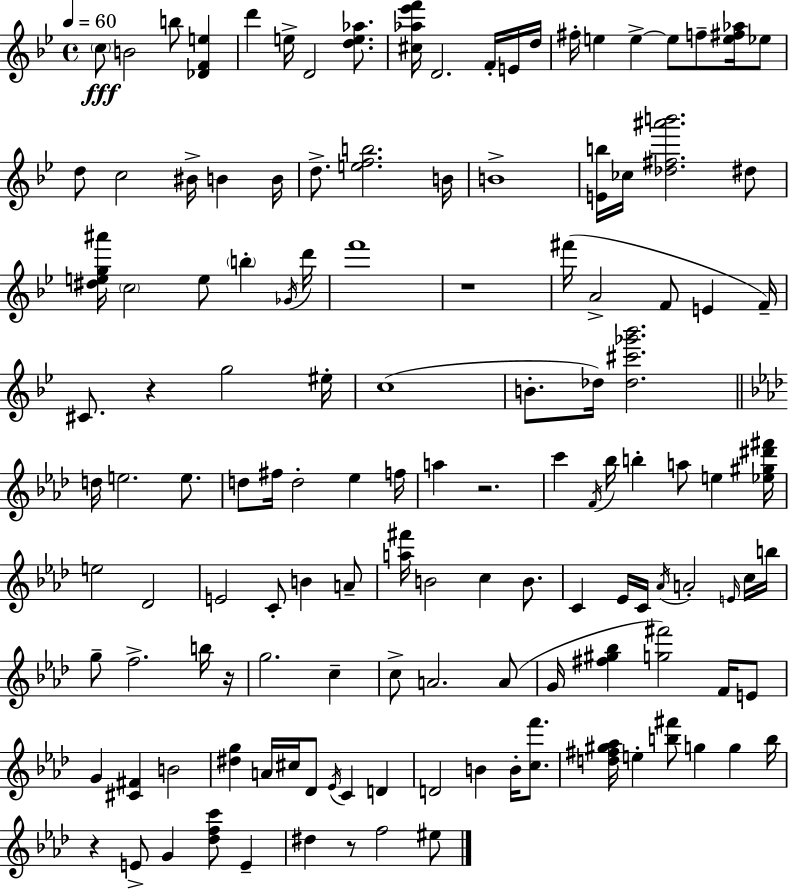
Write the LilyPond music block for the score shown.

{
  \clef treble
  \time 4/4
  \defaultTimeSignature
  \key g \minor
  \tempo 4 = 60
  \parenthesize c''8\fff b'2 b''8 <des' f' e''>4 | d'''4 e''16-> d'2 <d'' e'' aes''>8. | <cis'' aes'' ees''' f'''>16 d'2. f'16-. e'16 d''16 | fis''16-. e''4 e''4->~ e''8 f''8-- <e'' fis'' aes''>16 ees''8 | \break d''8 c''2 bis'16-> b'4 b'16 | d''8.-> <e'' f'' b''>2. b'16 | b'1-> | <e' b''>16 ces''16 <des'' fis'' ais''' b'''>2. dis''8 | \break <dis'' e'' g'' ais'''>16 \parenthesize c''2 e''8 \parenthesize b''4-. \acciaccatura { ges'16 } d'''16 | f'''1 | r1 | fis'''16( a'2-> f'8 e'4 f'16--) | \break cis'8. r4 g''2 eis''16-. | c''1( | b'8.-. des''16) <des'' cis''' ges''' bes'''>2. | \bar "||" \break \key aes \major d''16 e''2. e''8. | d''8 fis''16 d''2-. ees''4 f''16 | a''4 r2. | c'''4 \acciaccatura { f'16 } bes''16 b''4-. a''8 e''4 <ees'' gis'' dis''' fis'''>16 | \break e''2 des'2 | e'2 c'8-. b'4 a'8-- | <a'' fis'''>16 b'2 c''4 b'8. | c'4 ees'16 c'16 \acciaccatura { aes'16 } a'2-. \grace { e'16 } c''16 b''16 | \break g''8-- f''2.-> b''16 r16 | g''2. c''4-- | c''8-> a'2. a'8( | g'16 <fis'' gis'' bes''>4 <g'' fis'''>2) f'16 e'8 | \break g'4 <cis' fis'>4 b'2 | <dis'' g''>4 a'16 cis''16 des'8 \acciaccatura { ees'16 } c'4 d'4 | d'2 b'4 b'16-. <c'' f'''>8. | <d'' fis'' gis'' aes''>16 e''4-. <b'' fis'''>8 g''4 g''4 b''16 | \break r4 e'8-> g'4 <des'' f'' c'''>8 e'4-- | dis''4 r8 f''2 eis''8 | \bar "|."
}